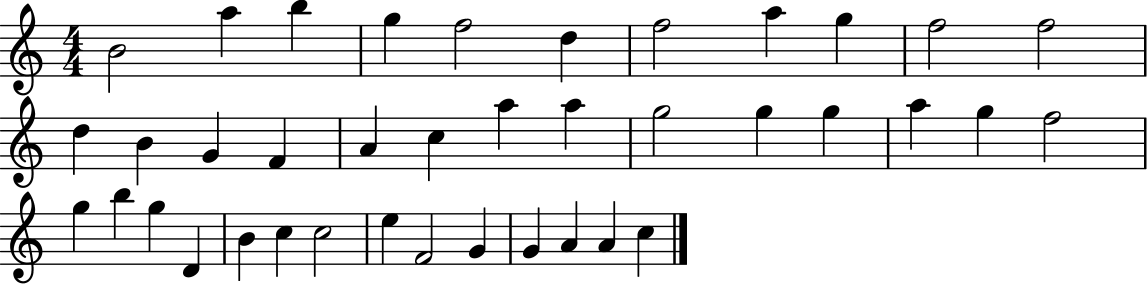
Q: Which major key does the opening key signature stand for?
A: C major